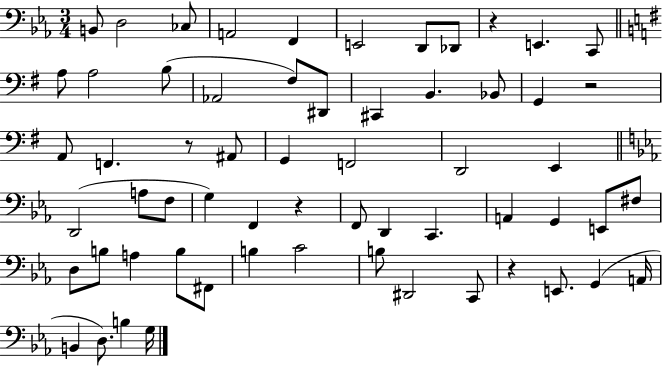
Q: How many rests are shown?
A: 5